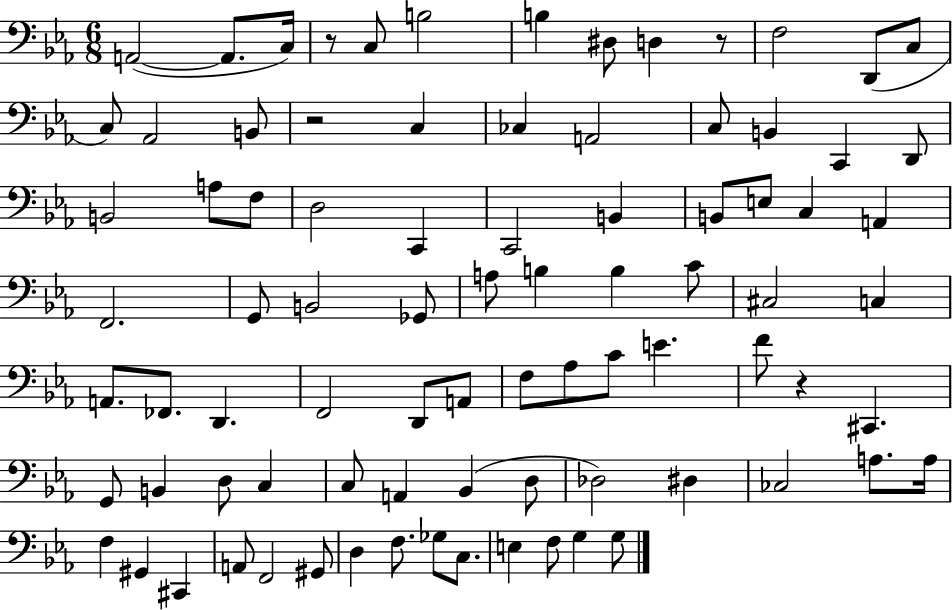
X:1
T:
M:6/8
L:1/8
K:Eb clef=bass
(=A,,4- =A,,3/2 C,/2) | z C, =B,4 | =B,2 ^D, =D,2 z | F,4 (D,, C, |
C,) A,,4 =B,, | z4 C,2 | _C,2 =A,,4 | C, =B,,2 C,,2 D,, |
=B,,4 =A, F, | D,4 C,,2 | C,,4 =B,,2 | =B,, =E, C,2 =A,,2 |
F,,6 | G,, =B,,4 _G,, | =A, =B,2 =B,2 C | ^C,4 =C,2 |
=A,,3/2 _F,,3/2 D,,3 | F,,4 D,, =A,, | F, A, C =E3 | F z2 ^C,,3 |
G,, =B,,2 D, C,2 | C, =A,,2 (B,,2 D, | _D,4) ^D,2 | _C,4 =A,3/2 =A,/2 |
F,2 ^G,,2 ^C,,2 | =A,, F,,4 ^G,, | D,2 F,3/2 _G, C,3/2 | =E,2 F, G,2 G, |]